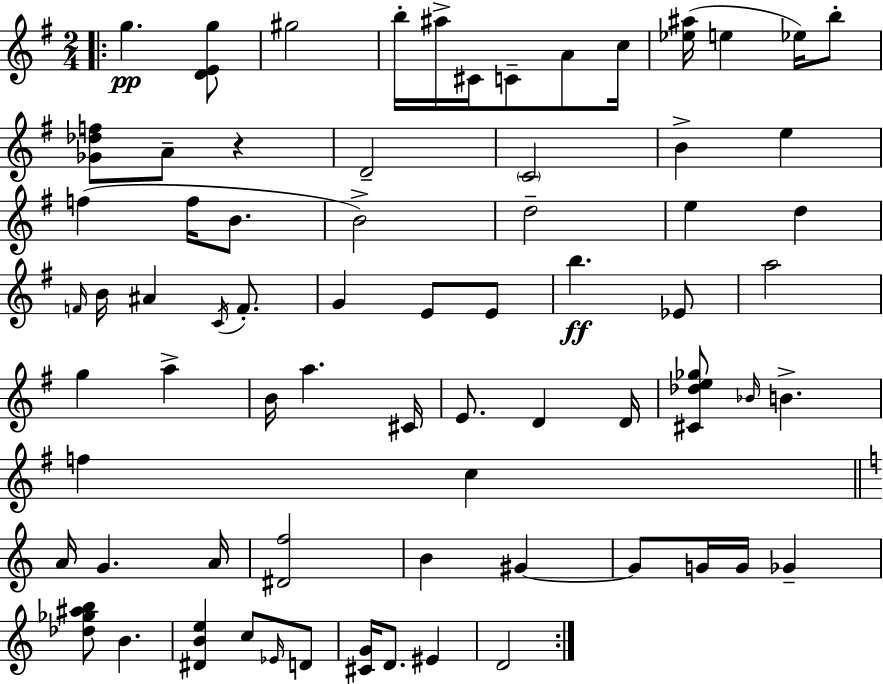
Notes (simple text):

G5/q. [D4,E4,G5]/e G#5/h B5/s A#5/s C#4/s C4/e A4/e C5/s [Eb5,A#5]/s E5/q Eb5/s B5/e [Gb4,Db5,F5]/e A4/e R/q D4/h C4/h B4/q E5/q F5/q F5/s B4/e. B4/h D5/h E5/q D5/q {F4/s} B4/s A#4/q {C4/s} F4/e. G4/q E4/e E4/e B5/q. Eb4/e A5/h G5/q A5/q B4/s A5/q. C#4/s E4/e. D4/q D4/s [C#4,Db5,E5,Gb5]/e {Bb4/s} B4/q. F5/q C5/q A4/s G4/q. A4/s [D#4,F5]/h B4/q G#4/q G#4/e G4/s G4/s Gb4/q [Db5,Gb5,A#5,B5]/e B4/q. [D#4,B4,E5]/q C5/e {Eb4/s} D4/e [C#4,G4]/s D4/e. E#4/q D4/h